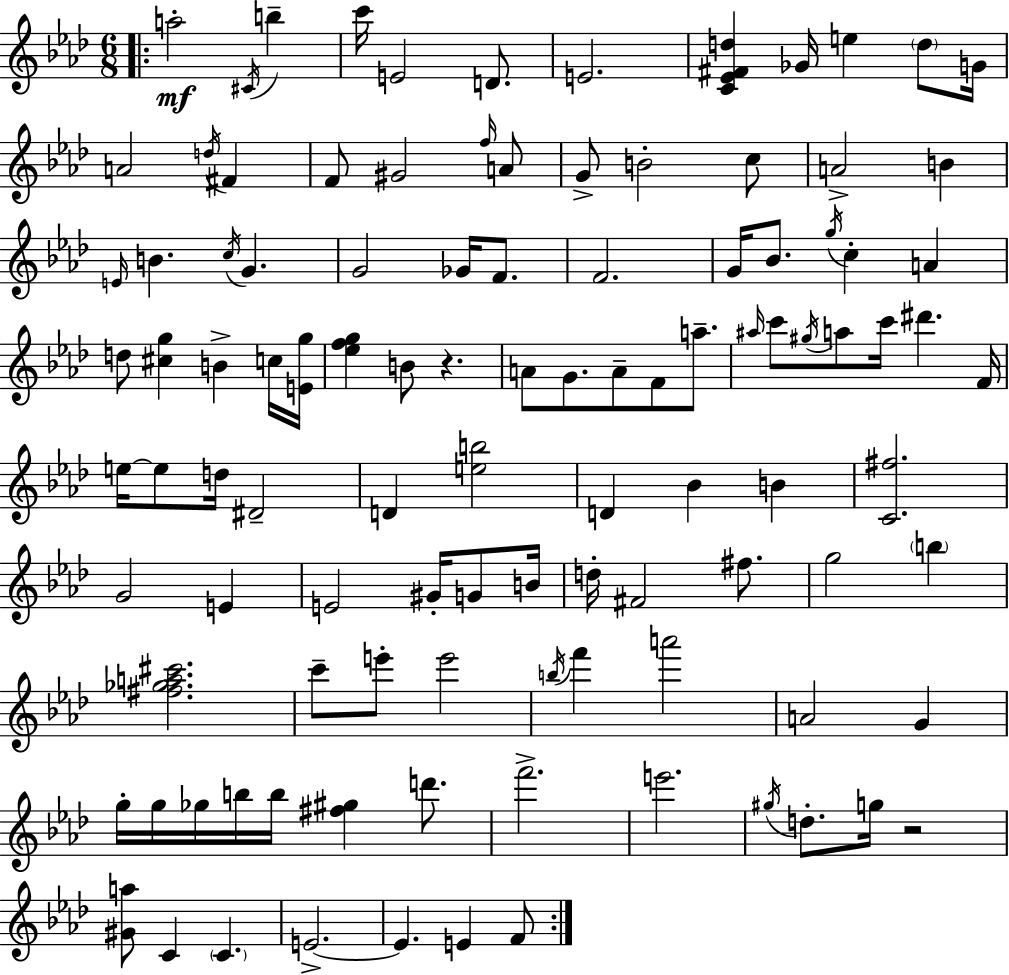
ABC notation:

X:1
T:
M:6/8
L:1/8
K:Fm
|: !mf!.=a4 {/^C/2} !tenuto!=b2 | c'/2 =E4 =D3/2 | =E6 | [CE^F=d]2 _G/2 =e2 =d =G/2 |
=A4 {/=d/2} ^F2 | F ^G4 {f/2} =A | !accent!G .=B4 c | !accent!=A4 =B2 |
{=E/2} =B3 {/c/2} G3 | G4 _G/2 F3/2 | F6 | G/2 B3/2 {/g/2} .c2 =A2 |
=d [^cg]2 !accent!=B2 =c/2 [=Eg]/2 | [efg]2 =B z3 | =A G3/2 !tenuto!=A F !tenuto!=a3/2 | {^a/2} c' {/^g/2} =a c'/2 ^d'3 F/2 |
=e/2- =e =d/2 !tenuto!^D4 | =D2 [=e=b]4 | =D2 B2 =B2 | [C^f]6 |
G4 =E2 | =E4 .^G/2 =G =B/2 | .=d/2 ^F4 ^f3/2 | g4 =b2 |
[^f_g=a^c']6 | !tenuto!c' .=e' =e'4 | {/=b/2} f'2 =a'4 | =A4 G2 |
.g/2 g/2 _g/2 =b/2 =b/2 [^f^g]2 =d'3/2 | !accent!f'6 | =e'6 | {/^g/2} .=d3/2 =g/2 z4 |
[^G=a] C2 C3 | !accent!=E6- | =E3 =E2 F :|